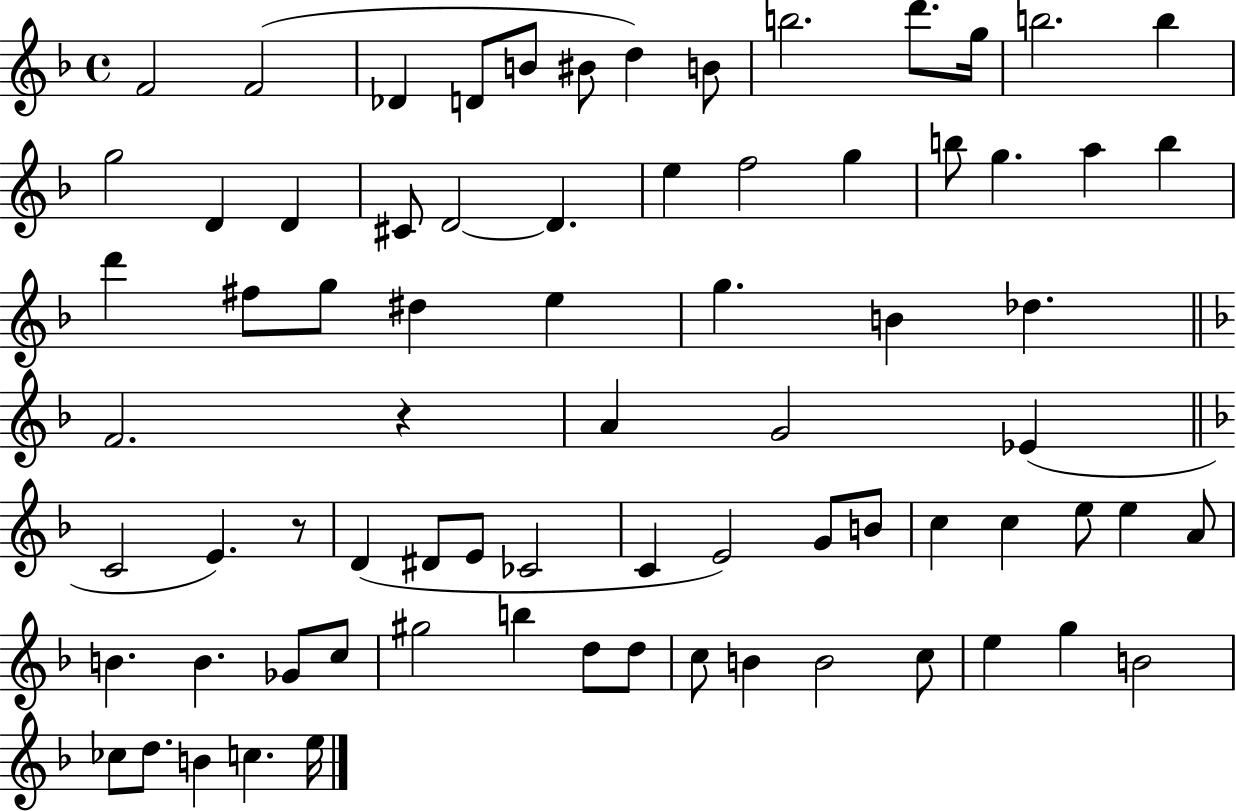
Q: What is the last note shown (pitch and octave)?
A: E5